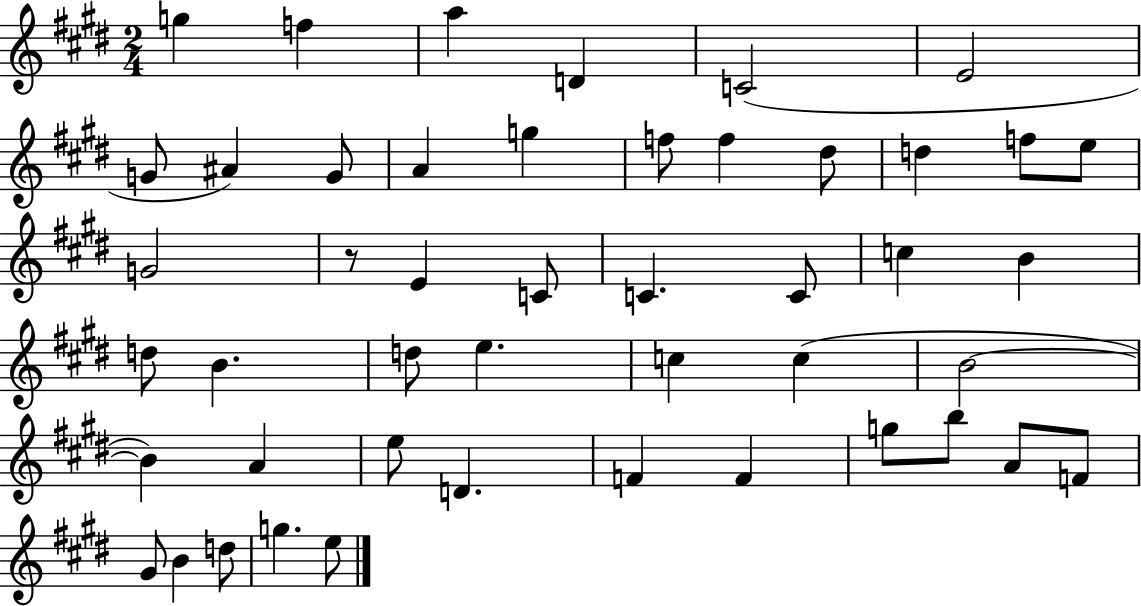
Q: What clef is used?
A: treble